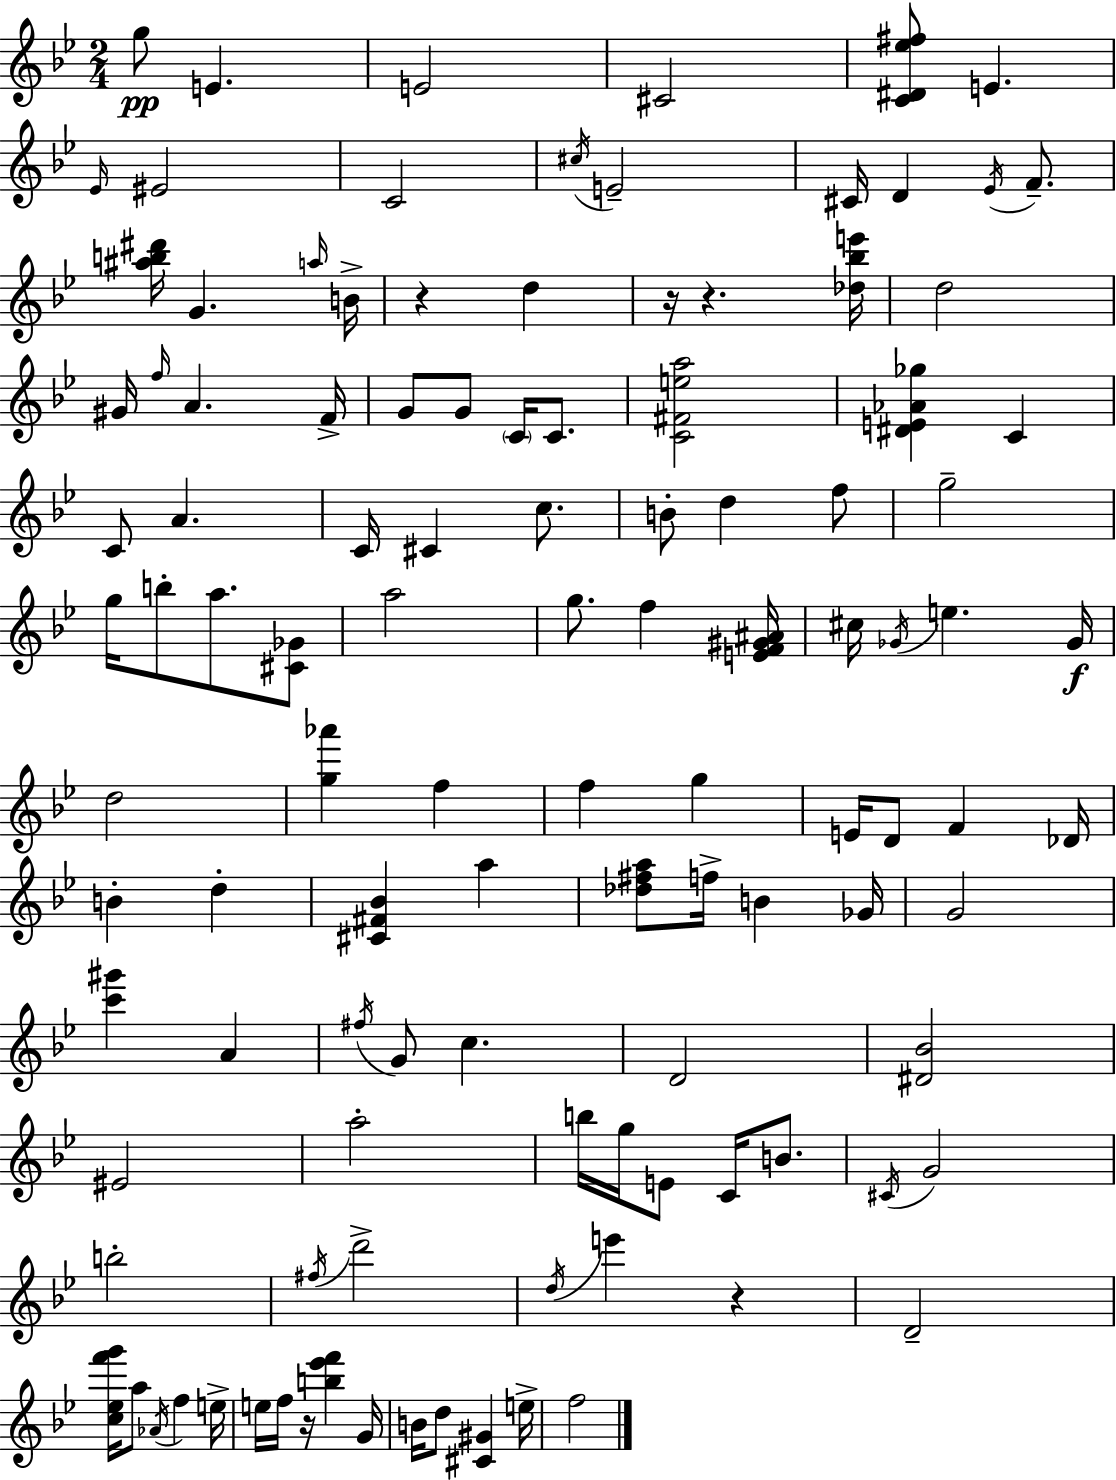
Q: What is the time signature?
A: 2/4